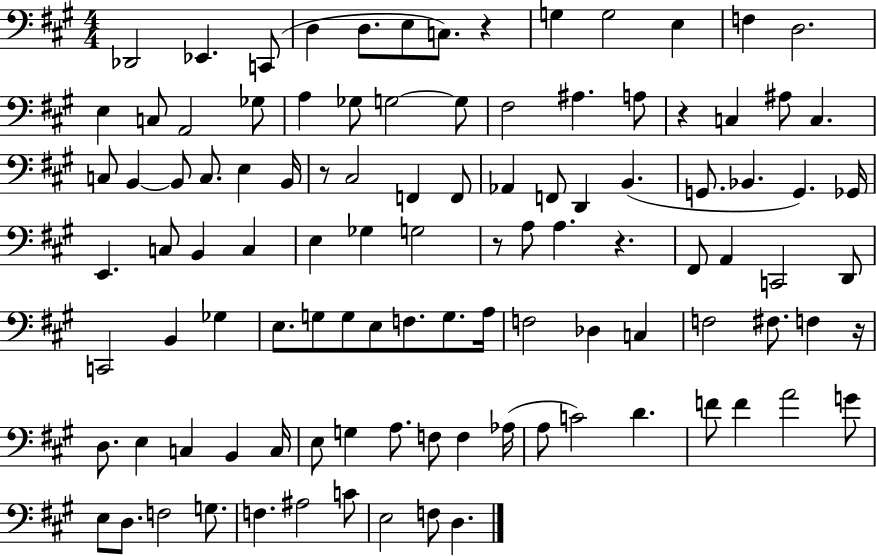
{
  \clef bass
  \numericTimeSignature
  \time 4/4
  \key a \major
  des,2 ees,4. c,8( | d4 d8. e8 c8.) r4 | g4 g2 e4 | f4 d2. | \break e4 c8 a,2 ges8 | a4 ges8 g2~ g8 | fis2 ais4. a8 | r4 c4 ais8 c4. | \break c8 b,4~ b,8 c8. e4 b,16 | r8 cis2 f,4 f,8 | aes,4 f,8 d,4 b,4.( | g,8. bes,4. g,4.) ges,16 | \break e,4. c8 b,4 c4 | e4 ges4 g2 | r8 a8 a4. r4. | fis,8 a,4 c,2 d,8 | \break c,2 b,4 ges4 | e8. g8 g8 e8 f8. g8. a16 | f2 des4 c4 | f2 fis8. f4 r16 | \break d8. e4 c4 b,4 c16 | e8 g4 a8. f8 f4 aes16( | a8 c'2) d'4. | f'8 f'4 a'2 g'8 | \break e8 d8. f2 g8. | f4. ais2 c'8 | e2 f8 d4. | \bar "|."
}